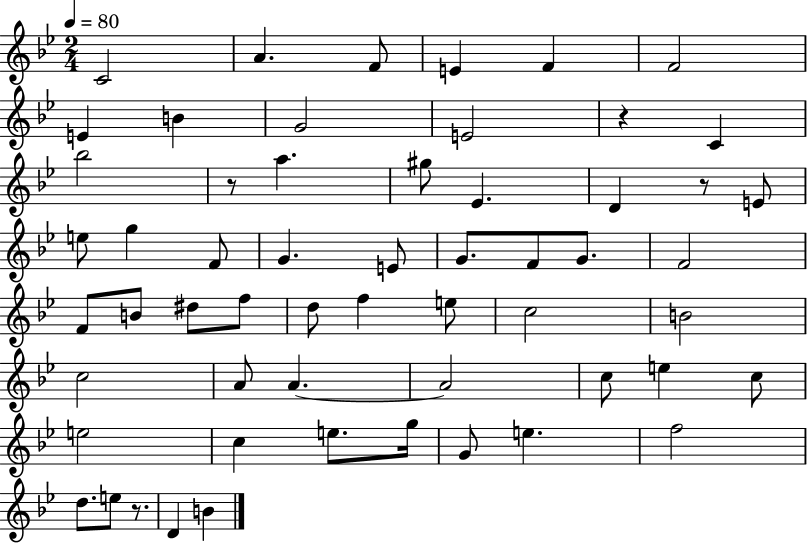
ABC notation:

X:1
T:
M:2/4
L:1/8
Q:1/4=80
K:Bb
C4 | A3 F | =E2 F2 | F4 |
=E2 =B2 | G4 | =E4 | z2 C2 |
b4 | z a3 | ^g E3 | D2 z =E |
=e g2 F | G3 =E | G3/2 F G3/2 | F4 |
F =B ^d f | d f2 =e | c4 | =B4 |
c4 | A A3- | A4 | c =e2 c |
=e4 | c2 =e3/2 g/2 | G =e3 | f4 |
d3/2 =e z3/2 | D2 =B2 |]